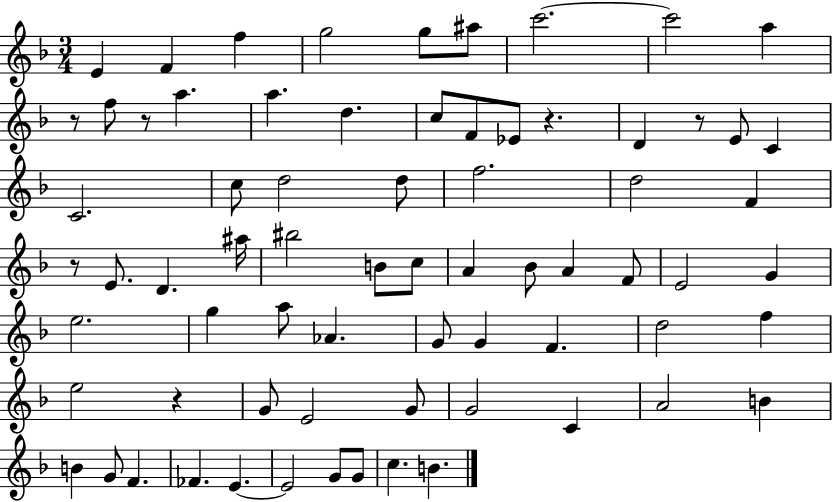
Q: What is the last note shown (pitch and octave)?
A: B4